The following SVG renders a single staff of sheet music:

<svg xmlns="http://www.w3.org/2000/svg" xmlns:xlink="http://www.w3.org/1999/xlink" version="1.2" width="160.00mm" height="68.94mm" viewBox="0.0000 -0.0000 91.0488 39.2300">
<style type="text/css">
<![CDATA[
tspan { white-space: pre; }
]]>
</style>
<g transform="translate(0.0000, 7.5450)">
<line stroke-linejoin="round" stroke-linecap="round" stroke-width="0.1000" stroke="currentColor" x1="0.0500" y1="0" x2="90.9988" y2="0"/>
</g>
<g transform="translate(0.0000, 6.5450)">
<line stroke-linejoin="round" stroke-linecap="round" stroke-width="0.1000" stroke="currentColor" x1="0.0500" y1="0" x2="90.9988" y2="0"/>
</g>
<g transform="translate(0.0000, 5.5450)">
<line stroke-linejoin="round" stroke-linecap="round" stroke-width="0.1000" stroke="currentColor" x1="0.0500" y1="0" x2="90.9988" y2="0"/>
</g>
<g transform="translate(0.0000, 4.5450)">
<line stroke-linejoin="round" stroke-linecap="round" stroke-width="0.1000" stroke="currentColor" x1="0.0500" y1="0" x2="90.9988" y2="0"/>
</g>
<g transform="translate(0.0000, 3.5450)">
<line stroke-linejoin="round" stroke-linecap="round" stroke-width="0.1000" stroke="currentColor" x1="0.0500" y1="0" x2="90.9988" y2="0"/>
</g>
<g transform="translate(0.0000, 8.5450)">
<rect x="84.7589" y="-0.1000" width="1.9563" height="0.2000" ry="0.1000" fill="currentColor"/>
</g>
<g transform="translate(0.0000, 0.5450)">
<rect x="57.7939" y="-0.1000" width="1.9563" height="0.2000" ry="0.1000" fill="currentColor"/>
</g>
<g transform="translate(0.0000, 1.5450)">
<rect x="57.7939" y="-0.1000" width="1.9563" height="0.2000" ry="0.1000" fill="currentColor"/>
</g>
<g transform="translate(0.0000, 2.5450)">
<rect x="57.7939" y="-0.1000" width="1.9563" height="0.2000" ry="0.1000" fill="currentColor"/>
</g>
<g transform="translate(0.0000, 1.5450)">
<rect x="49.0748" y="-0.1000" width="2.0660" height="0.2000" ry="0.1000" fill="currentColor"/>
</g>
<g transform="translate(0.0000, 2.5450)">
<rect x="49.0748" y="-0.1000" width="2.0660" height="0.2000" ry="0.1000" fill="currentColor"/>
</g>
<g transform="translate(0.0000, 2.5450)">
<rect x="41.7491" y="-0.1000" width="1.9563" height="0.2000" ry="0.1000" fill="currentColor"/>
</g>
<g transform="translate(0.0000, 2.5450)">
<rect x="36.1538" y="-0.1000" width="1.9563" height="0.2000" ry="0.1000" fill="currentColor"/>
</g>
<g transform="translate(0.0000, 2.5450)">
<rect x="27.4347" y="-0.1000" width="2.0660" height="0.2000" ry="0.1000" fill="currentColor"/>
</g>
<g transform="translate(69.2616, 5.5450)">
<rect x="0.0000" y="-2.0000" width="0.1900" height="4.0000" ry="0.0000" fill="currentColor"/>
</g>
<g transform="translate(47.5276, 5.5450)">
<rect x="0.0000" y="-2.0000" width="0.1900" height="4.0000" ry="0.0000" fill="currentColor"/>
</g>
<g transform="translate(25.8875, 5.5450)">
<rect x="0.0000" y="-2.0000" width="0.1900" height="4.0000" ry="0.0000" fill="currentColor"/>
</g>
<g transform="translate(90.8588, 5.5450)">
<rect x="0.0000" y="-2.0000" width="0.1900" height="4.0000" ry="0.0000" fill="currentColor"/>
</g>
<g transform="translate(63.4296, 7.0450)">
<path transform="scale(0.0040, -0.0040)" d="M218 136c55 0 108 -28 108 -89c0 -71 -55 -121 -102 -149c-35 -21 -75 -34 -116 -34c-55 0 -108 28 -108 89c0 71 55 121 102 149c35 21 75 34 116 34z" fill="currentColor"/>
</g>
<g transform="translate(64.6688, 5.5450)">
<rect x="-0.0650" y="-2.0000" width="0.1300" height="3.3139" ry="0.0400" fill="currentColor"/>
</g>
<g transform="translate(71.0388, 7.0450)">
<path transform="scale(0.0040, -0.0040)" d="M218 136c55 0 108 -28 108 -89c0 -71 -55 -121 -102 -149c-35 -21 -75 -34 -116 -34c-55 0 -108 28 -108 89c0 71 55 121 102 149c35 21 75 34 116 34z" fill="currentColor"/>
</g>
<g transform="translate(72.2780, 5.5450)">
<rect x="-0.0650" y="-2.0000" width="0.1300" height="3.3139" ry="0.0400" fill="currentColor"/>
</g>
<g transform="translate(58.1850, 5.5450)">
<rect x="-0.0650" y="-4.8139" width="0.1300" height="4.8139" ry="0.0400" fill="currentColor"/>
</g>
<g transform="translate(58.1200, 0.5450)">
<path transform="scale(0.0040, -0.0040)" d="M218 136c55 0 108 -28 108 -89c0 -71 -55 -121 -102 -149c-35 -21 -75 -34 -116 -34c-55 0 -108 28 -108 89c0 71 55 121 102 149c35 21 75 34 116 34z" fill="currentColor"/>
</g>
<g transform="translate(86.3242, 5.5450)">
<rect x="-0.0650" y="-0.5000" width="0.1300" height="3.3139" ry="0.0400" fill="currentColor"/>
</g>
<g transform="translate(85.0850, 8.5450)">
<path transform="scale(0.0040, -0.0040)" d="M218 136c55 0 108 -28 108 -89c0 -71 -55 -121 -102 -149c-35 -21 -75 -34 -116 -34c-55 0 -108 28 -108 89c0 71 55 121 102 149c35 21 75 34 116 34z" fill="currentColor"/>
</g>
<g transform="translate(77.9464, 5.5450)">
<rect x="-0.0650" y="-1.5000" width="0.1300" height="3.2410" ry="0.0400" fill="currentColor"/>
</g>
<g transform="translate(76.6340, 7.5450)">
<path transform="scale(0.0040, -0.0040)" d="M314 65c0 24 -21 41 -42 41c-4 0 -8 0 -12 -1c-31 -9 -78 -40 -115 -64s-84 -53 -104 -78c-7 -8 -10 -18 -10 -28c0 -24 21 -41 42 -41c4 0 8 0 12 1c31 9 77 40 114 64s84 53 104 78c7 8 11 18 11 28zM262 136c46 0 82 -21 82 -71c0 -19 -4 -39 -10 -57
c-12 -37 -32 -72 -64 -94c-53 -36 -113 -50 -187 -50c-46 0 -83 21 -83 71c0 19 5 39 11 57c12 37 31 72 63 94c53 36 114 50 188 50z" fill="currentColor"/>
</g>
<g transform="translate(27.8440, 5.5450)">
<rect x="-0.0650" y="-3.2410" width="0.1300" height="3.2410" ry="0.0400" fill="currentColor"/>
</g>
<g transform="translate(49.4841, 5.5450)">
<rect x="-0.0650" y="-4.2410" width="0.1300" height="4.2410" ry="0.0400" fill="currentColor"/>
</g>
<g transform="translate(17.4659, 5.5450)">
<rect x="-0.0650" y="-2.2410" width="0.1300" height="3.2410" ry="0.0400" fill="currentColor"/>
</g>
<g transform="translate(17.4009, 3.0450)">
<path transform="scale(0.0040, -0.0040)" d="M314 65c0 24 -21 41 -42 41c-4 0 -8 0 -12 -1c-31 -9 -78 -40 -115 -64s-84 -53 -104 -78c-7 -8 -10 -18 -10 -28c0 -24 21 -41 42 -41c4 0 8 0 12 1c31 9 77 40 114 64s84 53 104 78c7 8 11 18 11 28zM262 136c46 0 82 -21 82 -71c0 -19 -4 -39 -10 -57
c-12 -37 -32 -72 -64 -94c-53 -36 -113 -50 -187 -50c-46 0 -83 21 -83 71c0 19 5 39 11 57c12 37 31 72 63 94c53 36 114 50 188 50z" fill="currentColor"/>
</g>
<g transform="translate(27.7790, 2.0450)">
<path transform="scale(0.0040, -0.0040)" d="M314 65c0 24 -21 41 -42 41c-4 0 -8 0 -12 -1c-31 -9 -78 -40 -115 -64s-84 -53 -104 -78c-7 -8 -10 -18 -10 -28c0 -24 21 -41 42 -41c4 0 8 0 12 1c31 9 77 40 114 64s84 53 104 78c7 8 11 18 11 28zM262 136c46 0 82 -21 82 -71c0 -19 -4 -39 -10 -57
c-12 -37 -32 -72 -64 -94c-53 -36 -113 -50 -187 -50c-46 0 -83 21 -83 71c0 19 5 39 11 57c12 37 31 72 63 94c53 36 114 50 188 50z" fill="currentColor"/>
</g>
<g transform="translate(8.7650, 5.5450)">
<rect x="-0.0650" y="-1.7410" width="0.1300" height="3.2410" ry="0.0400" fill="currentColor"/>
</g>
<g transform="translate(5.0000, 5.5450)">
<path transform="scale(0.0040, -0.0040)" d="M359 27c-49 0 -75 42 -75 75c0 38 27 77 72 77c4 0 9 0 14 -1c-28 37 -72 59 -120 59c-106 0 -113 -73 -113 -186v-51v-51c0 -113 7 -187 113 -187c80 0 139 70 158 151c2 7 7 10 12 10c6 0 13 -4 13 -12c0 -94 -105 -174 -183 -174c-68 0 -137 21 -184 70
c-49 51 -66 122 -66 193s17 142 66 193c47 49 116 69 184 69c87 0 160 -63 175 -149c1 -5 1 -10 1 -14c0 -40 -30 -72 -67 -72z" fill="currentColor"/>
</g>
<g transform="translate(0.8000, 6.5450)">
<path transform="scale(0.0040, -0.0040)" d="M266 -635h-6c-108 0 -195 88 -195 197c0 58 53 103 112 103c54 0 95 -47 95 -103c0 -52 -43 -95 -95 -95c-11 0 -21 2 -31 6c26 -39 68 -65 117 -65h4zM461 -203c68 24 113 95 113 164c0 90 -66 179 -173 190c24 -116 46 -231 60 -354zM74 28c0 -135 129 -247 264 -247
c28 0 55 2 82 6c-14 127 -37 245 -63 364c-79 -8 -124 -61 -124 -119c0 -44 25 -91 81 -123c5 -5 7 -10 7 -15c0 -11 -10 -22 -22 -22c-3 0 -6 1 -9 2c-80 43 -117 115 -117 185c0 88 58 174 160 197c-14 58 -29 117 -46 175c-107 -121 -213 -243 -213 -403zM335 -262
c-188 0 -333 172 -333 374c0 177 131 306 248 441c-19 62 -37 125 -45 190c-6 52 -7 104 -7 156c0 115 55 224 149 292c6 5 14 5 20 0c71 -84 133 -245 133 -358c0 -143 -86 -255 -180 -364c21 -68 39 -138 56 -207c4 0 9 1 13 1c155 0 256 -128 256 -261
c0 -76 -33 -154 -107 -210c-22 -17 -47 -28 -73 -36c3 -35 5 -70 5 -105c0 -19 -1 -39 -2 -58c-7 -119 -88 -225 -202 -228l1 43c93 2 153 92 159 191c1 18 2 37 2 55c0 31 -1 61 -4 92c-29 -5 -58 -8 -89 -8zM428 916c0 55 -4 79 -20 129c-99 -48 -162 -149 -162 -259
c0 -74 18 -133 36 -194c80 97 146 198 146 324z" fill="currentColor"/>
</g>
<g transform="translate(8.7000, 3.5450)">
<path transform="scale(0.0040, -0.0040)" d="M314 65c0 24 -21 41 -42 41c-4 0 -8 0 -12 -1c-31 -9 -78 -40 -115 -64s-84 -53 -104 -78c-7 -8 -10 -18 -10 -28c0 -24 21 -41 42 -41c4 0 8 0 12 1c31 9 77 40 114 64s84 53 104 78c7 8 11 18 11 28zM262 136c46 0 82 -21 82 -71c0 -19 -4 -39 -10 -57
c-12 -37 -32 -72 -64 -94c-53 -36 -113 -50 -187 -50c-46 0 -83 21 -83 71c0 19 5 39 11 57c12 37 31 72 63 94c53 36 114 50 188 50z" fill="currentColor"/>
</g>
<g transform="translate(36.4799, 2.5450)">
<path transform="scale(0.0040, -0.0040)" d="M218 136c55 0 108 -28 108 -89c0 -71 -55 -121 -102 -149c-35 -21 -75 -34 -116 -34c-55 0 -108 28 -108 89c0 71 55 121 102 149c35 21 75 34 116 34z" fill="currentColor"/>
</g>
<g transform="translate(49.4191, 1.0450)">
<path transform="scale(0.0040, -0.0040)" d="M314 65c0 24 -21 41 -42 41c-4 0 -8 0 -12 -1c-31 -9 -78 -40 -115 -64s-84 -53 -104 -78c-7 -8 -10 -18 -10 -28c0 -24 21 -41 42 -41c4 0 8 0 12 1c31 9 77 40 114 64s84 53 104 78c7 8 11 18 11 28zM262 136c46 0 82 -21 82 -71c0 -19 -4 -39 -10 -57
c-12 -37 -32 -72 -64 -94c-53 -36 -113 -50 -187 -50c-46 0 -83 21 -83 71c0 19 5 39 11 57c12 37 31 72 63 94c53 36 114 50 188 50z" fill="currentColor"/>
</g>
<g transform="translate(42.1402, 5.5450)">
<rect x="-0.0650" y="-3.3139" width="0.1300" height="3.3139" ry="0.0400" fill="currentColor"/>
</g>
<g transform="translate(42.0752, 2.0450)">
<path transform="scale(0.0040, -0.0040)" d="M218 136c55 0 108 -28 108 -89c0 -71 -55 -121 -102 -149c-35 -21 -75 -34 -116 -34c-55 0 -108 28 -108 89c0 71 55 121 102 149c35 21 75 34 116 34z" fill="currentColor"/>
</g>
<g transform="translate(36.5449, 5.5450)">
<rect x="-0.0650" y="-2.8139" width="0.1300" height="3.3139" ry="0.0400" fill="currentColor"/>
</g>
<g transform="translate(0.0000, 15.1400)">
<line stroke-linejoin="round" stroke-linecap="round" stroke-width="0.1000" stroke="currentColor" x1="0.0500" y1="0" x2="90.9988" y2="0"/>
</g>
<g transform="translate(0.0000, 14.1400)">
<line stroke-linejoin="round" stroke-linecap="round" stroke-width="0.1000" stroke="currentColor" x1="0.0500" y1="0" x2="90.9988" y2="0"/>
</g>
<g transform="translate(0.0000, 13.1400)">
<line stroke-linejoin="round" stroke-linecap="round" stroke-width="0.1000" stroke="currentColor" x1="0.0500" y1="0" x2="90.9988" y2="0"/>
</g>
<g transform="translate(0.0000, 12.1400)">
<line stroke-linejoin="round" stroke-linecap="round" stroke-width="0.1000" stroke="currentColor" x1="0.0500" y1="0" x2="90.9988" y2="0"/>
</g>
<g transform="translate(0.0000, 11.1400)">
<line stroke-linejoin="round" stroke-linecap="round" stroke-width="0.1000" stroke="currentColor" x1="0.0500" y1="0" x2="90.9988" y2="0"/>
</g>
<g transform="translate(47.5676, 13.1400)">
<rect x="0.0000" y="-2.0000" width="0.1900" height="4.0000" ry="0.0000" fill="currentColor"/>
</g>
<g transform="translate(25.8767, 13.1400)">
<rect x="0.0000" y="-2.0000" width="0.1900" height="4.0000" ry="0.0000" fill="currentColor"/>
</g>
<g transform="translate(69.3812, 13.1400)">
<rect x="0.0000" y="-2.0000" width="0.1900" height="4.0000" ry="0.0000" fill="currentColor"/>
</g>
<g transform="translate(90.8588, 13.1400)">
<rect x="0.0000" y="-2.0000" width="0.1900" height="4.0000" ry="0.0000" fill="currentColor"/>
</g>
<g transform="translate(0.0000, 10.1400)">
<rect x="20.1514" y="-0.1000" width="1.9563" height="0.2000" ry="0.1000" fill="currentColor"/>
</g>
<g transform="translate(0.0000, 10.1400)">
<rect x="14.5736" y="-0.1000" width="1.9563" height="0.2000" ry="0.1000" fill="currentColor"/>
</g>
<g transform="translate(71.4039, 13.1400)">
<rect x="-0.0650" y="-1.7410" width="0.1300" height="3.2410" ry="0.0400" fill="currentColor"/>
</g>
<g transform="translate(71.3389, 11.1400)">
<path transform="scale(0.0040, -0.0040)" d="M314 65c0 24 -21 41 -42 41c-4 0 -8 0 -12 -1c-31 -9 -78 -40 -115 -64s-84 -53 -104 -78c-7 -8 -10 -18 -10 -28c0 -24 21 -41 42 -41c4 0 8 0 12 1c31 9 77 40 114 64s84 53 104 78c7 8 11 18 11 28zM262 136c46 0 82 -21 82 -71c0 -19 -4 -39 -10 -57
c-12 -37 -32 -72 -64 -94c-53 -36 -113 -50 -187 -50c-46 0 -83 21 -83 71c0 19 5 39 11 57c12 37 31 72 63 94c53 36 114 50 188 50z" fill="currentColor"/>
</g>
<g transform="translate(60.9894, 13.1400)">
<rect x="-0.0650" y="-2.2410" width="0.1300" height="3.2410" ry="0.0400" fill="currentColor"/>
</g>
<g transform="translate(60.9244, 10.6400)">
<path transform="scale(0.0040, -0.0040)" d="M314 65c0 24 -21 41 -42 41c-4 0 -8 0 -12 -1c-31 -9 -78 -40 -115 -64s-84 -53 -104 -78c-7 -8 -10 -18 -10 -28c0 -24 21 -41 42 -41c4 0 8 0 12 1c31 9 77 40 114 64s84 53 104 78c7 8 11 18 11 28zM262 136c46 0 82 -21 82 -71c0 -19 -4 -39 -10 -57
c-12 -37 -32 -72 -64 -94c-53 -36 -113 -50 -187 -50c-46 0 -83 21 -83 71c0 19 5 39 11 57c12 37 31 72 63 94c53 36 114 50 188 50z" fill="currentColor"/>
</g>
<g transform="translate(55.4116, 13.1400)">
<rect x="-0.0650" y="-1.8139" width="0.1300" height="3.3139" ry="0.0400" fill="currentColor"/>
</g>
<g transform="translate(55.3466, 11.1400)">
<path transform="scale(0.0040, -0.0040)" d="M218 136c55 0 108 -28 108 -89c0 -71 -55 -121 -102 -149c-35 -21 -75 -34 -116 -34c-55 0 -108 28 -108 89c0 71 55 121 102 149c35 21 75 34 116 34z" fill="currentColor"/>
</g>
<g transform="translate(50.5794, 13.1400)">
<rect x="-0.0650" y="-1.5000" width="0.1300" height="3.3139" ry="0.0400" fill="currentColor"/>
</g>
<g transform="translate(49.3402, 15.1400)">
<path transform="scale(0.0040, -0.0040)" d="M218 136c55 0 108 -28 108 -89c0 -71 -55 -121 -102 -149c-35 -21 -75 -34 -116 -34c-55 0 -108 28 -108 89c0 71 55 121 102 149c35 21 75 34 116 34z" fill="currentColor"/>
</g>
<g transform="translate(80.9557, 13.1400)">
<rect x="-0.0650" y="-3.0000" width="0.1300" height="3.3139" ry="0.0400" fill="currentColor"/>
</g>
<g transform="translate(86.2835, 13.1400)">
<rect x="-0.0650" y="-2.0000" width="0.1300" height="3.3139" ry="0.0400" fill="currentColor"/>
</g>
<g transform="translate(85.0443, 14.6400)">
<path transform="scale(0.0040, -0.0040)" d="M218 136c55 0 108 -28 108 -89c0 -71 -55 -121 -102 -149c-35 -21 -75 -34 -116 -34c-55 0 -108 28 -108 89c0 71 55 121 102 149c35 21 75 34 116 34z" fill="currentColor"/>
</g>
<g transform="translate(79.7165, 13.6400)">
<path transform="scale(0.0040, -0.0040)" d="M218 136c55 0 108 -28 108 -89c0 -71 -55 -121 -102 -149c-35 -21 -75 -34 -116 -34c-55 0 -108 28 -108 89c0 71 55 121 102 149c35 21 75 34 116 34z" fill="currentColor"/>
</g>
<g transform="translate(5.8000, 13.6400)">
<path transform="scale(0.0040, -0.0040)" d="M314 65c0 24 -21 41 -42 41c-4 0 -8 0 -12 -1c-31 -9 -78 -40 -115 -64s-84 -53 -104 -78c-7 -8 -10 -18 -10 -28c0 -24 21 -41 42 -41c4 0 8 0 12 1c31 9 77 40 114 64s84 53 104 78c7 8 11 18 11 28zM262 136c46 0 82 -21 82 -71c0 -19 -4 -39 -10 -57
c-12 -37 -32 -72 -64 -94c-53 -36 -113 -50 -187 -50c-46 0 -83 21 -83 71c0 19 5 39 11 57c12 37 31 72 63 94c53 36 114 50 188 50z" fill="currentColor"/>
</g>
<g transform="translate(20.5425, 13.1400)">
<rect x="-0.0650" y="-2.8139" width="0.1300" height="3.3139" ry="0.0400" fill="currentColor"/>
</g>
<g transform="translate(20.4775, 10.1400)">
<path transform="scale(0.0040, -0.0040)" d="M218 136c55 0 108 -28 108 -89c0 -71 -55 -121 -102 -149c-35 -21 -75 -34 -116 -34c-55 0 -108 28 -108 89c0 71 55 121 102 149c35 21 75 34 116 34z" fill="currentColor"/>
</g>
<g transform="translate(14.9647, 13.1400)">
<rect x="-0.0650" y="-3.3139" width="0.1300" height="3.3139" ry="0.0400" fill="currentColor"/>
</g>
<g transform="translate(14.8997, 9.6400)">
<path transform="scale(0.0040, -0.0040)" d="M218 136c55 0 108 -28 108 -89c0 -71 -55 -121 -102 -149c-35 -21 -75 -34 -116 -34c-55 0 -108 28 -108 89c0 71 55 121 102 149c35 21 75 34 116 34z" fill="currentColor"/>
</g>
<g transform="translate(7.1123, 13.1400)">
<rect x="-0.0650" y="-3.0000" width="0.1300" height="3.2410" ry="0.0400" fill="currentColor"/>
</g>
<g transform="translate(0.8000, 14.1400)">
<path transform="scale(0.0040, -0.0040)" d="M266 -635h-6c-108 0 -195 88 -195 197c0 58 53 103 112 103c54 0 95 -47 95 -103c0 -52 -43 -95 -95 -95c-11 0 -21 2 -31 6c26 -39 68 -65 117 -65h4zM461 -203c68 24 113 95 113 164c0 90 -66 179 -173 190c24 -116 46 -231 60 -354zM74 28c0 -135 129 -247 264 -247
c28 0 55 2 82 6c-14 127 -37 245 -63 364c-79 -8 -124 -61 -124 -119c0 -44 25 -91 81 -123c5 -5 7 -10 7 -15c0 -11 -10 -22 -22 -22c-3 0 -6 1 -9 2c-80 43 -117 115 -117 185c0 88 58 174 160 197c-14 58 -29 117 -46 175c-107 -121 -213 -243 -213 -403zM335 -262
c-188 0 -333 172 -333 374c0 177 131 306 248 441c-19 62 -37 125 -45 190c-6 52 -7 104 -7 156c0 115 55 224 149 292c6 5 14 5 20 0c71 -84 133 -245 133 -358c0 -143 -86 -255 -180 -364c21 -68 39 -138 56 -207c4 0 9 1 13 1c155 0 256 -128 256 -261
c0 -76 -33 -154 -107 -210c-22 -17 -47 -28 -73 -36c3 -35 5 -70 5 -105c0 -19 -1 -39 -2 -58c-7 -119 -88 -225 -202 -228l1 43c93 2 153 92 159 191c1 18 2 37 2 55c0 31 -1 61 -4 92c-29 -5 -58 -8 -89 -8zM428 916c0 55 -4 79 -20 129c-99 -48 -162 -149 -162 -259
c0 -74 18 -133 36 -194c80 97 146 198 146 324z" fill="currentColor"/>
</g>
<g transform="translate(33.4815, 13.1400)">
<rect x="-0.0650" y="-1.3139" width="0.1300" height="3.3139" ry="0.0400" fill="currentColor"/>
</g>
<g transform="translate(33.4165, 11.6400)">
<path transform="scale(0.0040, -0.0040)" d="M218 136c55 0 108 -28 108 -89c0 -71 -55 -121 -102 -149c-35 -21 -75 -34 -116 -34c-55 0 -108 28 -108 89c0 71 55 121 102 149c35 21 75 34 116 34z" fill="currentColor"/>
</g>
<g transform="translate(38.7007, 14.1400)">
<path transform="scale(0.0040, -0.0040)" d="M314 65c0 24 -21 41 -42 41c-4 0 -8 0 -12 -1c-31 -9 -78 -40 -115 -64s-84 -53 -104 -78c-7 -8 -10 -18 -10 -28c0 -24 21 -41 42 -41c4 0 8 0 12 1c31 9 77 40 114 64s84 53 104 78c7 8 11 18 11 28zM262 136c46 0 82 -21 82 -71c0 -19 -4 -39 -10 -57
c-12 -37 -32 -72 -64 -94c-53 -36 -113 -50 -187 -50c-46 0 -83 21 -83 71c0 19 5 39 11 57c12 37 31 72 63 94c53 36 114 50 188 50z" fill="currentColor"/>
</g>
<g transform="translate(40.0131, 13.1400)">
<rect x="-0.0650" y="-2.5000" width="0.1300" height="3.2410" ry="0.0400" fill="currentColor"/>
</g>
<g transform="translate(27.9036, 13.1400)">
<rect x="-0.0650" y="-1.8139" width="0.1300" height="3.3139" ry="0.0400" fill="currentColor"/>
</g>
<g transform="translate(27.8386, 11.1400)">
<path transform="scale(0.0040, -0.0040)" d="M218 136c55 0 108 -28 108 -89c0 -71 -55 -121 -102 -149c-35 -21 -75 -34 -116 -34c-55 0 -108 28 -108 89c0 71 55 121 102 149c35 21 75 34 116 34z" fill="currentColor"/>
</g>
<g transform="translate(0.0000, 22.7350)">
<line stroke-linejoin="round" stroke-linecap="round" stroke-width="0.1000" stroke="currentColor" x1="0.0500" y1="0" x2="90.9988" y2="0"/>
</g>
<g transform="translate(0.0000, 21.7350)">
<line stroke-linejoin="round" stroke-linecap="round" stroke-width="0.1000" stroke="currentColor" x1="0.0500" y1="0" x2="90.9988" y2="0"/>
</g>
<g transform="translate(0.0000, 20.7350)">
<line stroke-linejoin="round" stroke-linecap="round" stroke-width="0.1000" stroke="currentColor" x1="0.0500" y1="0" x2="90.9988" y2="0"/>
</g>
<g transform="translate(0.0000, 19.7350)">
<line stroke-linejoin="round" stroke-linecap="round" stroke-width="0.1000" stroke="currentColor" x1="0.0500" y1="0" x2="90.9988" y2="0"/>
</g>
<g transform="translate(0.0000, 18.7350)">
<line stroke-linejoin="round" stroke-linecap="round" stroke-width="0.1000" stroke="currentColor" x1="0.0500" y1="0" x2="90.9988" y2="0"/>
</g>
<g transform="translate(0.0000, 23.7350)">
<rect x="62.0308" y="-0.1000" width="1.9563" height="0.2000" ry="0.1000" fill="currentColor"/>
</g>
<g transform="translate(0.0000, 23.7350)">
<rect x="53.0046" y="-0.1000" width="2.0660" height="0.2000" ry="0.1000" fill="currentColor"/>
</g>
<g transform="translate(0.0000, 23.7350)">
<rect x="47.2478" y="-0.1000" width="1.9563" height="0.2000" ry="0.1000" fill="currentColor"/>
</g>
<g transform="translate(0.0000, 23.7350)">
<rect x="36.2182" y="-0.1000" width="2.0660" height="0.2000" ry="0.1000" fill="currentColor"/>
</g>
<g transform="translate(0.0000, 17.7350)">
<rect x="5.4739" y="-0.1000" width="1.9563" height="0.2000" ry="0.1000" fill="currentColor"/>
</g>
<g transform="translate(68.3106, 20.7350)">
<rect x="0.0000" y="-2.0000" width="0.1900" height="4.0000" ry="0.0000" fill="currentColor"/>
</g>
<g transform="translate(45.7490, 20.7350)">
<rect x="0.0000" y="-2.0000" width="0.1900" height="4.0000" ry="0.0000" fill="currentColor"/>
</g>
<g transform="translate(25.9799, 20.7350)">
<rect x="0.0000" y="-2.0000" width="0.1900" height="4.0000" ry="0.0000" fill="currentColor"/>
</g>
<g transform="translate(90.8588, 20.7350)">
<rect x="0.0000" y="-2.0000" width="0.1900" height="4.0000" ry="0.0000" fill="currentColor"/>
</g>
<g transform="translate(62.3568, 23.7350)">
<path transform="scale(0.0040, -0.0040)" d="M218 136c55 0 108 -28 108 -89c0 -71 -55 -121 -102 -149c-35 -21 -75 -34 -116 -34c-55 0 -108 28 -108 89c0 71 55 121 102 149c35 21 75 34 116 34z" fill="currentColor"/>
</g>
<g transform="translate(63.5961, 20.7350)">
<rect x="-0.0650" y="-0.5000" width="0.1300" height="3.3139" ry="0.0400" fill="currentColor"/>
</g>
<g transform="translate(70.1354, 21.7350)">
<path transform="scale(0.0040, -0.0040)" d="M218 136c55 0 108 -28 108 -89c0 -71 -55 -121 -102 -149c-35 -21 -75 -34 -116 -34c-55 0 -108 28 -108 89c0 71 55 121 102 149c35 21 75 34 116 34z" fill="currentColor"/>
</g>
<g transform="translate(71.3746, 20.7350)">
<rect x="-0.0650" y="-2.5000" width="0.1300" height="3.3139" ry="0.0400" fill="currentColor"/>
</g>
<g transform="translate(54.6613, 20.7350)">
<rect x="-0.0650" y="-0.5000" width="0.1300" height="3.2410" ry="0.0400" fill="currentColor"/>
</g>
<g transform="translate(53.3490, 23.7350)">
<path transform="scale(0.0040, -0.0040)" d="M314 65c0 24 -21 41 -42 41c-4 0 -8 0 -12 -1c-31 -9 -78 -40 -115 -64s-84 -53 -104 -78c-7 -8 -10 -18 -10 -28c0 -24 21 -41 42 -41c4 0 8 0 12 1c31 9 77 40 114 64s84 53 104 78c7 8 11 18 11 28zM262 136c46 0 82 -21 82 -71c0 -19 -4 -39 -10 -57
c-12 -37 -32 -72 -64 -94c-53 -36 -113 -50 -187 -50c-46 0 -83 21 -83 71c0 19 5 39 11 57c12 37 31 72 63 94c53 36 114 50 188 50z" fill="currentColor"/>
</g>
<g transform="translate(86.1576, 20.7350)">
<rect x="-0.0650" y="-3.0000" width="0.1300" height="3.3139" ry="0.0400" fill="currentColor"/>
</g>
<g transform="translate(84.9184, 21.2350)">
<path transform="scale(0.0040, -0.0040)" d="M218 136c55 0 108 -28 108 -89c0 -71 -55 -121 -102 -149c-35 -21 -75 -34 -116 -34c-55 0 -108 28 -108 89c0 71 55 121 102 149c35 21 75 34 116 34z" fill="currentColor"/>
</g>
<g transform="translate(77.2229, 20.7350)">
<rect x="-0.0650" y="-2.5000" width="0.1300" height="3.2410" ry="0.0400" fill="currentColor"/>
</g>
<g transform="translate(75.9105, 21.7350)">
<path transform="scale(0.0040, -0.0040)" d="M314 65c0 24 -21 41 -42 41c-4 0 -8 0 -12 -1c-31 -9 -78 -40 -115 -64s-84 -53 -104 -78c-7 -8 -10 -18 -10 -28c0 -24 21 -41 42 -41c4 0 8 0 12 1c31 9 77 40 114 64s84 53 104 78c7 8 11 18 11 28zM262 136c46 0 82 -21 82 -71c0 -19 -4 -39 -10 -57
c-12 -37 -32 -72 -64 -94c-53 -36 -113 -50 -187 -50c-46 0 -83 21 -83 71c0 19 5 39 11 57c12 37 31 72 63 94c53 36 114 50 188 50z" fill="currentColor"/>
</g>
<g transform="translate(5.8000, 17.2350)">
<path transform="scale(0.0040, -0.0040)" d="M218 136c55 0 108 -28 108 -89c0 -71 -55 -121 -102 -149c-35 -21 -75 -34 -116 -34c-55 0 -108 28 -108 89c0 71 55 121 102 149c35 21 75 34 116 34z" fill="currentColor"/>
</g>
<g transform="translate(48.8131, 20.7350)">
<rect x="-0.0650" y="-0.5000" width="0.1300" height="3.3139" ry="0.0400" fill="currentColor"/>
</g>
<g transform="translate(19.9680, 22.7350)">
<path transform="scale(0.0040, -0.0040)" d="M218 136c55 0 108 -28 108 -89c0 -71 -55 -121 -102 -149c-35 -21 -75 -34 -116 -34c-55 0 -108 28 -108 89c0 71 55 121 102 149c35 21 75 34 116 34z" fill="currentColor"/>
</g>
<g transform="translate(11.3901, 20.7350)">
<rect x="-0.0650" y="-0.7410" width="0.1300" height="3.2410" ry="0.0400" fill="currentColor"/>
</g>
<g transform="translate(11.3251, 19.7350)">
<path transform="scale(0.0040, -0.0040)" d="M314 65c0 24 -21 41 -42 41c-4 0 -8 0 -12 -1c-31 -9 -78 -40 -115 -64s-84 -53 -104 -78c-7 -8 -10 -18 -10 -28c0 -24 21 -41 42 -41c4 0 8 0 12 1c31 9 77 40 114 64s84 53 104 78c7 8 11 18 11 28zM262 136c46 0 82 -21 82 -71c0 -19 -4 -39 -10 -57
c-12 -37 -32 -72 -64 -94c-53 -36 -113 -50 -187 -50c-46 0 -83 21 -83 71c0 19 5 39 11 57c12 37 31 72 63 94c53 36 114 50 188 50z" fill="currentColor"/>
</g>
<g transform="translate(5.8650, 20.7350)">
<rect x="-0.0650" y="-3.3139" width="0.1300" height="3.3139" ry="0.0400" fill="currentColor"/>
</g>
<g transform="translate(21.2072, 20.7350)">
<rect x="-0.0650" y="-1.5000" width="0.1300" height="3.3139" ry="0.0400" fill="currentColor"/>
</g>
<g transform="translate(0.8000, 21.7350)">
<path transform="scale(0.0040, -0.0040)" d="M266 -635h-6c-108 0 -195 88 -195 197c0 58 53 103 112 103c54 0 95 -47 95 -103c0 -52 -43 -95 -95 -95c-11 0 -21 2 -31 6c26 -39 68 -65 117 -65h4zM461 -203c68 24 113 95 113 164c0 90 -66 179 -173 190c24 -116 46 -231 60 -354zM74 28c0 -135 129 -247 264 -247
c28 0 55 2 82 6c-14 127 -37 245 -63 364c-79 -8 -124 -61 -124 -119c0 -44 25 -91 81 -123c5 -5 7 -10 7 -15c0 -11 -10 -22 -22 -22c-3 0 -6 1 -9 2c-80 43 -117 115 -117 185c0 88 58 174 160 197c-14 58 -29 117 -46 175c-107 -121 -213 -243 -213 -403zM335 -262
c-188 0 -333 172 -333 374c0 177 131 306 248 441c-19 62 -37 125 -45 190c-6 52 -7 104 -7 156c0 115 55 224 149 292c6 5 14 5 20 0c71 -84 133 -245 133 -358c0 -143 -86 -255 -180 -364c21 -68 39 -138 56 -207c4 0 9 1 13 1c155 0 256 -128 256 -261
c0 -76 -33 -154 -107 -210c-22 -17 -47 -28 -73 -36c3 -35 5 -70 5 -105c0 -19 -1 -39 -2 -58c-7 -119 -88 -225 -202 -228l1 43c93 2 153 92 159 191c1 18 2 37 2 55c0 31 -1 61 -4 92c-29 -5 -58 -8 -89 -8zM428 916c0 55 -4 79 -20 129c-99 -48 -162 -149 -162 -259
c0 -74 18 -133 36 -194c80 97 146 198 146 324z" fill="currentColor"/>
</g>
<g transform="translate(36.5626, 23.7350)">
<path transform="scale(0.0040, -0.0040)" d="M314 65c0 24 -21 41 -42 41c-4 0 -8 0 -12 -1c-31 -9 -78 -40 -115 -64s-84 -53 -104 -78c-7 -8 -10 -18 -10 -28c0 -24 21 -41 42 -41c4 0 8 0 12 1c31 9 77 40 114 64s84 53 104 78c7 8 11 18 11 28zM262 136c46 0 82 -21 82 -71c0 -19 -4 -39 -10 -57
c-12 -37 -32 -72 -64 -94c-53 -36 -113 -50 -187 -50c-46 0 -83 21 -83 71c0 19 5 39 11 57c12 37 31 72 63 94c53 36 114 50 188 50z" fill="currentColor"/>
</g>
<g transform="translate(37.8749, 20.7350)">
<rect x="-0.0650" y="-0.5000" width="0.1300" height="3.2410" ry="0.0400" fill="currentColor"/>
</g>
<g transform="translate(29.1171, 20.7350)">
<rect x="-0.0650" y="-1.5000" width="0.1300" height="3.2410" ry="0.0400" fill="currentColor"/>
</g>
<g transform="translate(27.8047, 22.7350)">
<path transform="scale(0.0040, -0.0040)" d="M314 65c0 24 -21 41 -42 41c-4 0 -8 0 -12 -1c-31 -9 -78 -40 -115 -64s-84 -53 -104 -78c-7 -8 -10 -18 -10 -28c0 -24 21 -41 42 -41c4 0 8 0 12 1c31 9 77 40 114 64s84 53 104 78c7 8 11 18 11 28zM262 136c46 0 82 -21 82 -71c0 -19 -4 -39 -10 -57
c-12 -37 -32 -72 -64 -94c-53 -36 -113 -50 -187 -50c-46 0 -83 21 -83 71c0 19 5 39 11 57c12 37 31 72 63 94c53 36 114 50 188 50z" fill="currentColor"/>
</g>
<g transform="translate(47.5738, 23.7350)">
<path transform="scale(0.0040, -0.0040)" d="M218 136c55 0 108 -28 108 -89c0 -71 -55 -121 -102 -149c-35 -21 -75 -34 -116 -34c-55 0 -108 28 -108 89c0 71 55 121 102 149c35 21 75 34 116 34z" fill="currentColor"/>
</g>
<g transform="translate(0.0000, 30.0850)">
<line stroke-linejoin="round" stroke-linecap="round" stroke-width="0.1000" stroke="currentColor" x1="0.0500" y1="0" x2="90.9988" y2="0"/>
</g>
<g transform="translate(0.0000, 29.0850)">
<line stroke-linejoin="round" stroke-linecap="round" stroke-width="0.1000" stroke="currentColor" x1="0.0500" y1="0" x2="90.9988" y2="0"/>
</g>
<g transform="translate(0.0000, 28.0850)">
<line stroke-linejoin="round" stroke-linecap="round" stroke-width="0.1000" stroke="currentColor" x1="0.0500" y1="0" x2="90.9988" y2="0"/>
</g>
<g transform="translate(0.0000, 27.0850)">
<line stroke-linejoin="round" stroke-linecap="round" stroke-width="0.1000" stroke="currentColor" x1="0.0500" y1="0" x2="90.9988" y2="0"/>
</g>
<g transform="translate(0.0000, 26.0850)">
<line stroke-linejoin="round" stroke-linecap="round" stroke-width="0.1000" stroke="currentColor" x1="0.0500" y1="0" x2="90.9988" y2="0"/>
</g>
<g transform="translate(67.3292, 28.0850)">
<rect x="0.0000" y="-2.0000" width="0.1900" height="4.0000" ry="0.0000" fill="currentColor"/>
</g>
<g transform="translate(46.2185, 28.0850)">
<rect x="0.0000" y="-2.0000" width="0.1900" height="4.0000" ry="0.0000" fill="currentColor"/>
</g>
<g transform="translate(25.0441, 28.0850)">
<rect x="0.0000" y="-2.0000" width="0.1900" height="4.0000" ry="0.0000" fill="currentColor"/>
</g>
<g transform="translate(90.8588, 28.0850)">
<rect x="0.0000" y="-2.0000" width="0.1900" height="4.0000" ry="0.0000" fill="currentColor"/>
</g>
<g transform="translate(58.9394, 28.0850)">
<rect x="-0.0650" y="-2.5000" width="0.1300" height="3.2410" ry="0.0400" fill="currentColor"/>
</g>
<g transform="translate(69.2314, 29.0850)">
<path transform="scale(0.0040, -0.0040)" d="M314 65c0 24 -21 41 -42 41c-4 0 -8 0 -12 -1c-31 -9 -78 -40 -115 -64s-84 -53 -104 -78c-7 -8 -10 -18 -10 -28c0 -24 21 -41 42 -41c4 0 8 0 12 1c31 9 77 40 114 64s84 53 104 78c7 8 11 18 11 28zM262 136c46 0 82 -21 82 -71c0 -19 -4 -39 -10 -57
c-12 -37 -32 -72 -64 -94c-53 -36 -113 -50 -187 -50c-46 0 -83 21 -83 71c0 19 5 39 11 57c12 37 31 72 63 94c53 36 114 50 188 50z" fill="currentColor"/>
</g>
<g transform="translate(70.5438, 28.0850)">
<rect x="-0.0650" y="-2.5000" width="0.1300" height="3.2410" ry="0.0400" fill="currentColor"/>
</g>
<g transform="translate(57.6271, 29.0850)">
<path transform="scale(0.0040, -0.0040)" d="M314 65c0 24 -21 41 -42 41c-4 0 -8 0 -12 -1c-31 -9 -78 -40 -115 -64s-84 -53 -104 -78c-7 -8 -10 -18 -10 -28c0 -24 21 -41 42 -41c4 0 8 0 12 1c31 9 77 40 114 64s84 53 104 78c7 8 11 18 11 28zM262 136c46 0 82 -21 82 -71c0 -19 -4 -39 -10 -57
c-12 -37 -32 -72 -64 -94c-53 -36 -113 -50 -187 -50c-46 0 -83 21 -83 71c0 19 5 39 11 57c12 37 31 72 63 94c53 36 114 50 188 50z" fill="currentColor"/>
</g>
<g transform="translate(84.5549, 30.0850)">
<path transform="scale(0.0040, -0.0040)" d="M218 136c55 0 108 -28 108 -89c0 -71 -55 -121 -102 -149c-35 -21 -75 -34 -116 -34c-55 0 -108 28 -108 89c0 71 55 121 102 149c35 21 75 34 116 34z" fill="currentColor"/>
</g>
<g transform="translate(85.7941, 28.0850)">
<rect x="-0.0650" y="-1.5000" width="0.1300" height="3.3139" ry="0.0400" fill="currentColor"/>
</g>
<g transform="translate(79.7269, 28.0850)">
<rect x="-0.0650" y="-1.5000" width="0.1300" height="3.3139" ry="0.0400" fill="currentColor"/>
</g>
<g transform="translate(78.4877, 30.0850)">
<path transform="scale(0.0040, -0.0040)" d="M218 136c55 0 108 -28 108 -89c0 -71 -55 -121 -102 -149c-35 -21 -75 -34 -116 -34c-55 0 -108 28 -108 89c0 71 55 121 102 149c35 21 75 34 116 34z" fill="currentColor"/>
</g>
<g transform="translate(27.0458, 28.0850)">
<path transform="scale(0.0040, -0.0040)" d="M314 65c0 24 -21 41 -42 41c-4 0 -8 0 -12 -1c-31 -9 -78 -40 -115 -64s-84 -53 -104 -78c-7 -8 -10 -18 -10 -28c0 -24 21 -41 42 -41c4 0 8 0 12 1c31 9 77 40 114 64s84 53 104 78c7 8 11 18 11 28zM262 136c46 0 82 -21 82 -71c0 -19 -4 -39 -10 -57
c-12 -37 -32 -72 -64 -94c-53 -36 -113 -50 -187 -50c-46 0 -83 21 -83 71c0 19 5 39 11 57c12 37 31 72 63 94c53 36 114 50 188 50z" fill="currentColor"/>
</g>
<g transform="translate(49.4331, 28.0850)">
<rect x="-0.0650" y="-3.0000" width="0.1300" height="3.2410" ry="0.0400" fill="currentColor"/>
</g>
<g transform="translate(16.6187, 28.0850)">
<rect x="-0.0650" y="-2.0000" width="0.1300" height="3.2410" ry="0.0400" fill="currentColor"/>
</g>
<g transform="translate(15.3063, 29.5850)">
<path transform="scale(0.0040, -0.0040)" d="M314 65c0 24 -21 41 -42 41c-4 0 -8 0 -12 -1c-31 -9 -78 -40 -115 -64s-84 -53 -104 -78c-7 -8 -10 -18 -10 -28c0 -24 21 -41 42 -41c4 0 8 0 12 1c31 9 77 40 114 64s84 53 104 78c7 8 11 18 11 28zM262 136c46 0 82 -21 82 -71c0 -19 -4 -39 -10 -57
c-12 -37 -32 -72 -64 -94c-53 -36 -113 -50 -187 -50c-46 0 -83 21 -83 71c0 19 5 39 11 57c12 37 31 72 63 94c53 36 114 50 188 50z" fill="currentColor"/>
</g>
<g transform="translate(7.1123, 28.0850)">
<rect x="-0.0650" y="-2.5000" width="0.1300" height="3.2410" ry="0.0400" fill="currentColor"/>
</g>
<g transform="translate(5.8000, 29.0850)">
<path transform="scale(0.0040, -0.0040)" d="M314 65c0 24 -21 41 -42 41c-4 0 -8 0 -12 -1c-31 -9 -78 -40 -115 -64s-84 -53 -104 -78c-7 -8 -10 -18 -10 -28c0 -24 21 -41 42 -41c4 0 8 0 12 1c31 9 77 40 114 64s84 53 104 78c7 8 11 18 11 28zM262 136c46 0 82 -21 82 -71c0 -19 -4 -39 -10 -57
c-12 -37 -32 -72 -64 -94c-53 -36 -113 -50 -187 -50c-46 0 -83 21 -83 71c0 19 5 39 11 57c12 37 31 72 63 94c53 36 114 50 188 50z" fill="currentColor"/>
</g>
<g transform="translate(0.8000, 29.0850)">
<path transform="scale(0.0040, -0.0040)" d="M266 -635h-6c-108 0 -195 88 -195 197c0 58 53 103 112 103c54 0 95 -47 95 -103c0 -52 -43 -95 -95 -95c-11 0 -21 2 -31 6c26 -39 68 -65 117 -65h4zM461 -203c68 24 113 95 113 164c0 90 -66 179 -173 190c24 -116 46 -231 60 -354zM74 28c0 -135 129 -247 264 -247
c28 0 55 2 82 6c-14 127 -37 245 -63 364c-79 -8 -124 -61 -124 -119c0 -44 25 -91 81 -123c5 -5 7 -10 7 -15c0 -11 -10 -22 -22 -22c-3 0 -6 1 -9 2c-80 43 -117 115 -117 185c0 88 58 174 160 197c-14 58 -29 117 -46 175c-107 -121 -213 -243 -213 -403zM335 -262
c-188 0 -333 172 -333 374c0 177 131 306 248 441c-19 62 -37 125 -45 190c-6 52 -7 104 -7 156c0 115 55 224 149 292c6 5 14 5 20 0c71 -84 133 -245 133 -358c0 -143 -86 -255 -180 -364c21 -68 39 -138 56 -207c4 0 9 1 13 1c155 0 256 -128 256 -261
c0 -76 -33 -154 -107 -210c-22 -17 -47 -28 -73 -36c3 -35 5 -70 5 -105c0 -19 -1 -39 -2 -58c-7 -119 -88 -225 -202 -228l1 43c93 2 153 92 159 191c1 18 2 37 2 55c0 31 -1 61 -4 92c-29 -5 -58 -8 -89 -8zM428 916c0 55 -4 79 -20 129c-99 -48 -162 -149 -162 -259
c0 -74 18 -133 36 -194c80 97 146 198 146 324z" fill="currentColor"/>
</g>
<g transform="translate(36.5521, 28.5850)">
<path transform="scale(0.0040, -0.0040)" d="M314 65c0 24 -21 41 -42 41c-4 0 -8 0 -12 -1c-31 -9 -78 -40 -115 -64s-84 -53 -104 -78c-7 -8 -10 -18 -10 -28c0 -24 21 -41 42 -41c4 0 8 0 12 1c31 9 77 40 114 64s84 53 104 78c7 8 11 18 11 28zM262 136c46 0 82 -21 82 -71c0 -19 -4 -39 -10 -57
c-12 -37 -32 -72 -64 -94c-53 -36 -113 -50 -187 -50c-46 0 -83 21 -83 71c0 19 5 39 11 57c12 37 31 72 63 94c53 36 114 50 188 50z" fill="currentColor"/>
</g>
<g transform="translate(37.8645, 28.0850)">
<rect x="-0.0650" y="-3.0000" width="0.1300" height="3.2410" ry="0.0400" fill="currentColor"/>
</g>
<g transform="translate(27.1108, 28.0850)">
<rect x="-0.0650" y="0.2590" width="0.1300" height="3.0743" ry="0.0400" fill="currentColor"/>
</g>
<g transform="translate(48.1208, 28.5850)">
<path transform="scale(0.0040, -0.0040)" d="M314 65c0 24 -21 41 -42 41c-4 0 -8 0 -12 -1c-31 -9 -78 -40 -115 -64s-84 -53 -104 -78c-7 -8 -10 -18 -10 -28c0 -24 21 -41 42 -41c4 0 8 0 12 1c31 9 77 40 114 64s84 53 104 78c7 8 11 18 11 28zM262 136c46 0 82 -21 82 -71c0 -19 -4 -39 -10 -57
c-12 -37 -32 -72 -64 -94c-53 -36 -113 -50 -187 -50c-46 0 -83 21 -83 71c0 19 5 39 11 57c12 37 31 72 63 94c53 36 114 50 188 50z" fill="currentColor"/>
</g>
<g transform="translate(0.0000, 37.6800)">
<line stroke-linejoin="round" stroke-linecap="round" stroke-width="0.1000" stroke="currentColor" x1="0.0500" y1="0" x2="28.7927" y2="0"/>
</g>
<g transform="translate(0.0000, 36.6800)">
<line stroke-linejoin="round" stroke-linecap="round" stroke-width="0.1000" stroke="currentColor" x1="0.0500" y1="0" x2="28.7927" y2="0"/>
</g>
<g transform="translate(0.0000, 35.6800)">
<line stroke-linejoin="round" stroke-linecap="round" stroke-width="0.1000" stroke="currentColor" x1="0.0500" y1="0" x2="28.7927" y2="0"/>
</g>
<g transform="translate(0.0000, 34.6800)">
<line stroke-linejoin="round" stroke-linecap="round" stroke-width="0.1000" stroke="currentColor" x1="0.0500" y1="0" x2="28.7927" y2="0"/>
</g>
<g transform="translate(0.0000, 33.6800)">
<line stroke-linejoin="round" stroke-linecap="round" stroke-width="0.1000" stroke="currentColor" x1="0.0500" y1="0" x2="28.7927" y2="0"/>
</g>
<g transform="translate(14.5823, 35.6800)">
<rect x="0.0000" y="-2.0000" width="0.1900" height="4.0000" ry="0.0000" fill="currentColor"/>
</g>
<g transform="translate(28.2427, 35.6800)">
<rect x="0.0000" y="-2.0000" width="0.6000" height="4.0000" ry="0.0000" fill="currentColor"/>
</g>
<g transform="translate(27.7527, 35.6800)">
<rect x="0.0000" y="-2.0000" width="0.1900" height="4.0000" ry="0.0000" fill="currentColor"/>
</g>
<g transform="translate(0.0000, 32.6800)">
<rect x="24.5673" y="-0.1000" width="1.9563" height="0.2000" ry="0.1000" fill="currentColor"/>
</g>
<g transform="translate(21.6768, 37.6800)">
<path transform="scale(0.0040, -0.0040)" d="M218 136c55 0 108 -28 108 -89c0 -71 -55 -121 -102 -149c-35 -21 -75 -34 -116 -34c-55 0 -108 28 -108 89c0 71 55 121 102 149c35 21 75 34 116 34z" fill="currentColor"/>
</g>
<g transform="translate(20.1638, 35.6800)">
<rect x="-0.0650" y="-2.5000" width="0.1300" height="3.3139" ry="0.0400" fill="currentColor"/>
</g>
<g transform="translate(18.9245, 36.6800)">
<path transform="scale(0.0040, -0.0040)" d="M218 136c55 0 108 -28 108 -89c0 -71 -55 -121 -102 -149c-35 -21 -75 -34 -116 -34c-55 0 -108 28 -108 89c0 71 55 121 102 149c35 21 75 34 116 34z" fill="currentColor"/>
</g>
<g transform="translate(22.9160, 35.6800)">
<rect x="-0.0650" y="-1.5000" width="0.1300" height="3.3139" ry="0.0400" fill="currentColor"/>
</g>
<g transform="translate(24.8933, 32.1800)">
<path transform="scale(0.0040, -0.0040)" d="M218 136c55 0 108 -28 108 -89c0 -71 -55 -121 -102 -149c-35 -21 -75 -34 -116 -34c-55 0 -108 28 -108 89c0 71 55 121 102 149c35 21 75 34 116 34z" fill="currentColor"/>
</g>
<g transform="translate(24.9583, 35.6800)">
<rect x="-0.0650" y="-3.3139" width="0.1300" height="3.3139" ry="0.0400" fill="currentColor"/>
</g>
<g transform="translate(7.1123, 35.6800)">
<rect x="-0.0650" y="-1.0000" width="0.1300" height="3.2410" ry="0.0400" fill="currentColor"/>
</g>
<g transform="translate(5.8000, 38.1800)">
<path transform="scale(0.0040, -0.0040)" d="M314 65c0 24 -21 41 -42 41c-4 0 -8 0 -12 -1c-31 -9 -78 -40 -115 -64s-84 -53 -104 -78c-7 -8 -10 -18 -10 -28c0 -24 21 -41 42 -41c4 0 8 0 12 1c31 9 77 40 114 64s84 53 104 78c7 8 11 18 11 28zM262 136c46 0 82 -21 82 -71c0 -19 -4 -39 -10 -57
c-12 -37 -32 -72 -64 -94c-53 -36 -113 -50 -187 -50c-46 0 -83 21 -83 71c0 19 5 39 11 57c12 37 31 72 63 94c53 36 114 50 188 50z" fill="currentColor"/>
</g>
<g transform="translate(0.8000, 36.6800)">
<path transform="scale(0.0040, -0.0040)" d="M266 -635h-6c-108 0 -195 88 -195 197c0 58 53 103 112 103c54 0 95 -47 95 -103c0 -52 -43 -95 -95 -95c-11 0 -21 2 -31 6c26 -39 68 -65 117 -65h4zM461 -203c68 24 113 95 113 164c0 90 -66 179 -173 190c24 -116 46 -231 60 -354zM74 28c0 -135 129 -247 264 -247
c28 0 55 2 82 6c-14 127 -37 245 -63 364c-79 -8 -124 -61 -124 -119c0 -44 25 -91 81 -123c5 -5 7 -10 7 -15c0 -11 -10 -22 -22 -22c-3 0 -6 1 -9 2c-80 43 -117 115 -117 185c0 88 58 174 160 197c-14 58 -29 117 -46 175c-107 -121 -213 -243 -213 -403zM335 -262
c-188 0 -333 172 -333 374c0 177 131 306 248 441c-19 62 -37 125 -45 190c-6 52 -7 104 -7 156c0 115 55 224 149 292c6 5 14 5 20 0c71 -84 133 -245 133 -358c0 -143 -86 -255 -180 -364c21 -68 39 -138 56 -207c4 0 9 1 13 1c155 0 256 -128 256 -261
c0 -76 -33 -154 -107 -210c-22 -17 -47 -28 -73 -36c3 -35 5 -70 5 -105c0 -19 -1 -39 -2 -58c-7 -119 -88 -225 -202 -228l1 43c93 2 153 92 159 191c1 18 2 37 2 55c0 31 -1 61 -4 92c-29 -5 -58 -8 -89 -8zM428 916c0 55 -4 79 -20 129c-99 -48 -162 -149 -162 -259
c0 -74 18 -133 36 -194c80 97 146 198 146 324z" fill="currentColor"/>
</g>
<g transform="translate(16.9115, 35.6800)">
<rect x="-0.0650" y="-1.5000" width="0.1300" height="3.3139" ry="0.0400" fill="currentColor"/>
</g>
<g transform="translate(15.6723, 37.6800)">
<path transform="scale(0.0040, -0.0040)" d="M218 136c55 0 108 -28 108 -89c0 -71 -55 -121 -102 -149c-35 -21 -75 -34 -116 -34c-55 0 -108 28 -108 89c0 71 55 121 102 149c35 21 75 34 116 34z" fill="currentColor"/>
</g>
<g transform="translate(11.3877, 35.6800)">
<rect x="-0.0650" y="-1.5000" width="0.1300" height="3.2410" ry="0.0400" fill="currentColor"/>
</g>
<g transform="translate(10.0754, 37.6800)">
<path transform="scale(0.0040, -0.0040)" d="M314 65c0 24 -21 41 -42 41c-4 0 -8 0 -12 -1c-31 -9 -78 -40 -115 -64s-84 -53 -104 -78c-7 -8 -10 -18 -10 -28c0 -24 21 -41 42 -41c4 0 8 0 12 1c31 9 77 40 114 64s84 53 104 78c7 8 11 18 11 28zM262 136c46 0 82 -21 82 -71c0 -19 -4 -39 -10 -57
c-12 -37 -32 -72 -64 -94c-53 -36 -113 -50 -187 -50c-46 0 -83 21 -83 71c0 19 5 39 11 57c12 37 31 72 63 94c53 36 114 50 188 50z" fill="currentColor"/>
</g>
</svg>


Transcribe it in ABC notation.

X:1
T:
M:C
L:1/8
K:C
f4 g4 | b4 a2 b2 | d'4 e'2 F2 | F2 E4 C2 |
A4 b2 a2 | f2 e2 G4 | E2 f2 g4 | f4 A2 F2 |
b2 d4 E2 | E4 C4 | C2 C4 C2 | G2 G4 A2 |
G4 F4 | B4 A4 | A4 G4 | G4 E2 E2 |
D4 E4 | E2 G2 E2 b2 |]